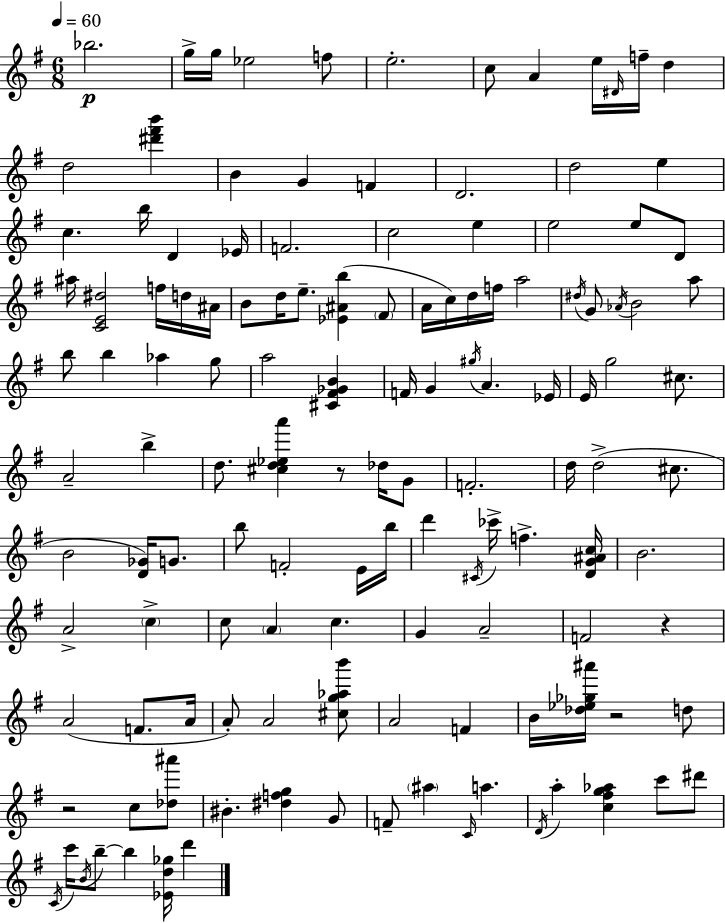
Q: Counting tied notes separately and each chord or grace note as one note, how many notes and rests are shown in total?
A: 131